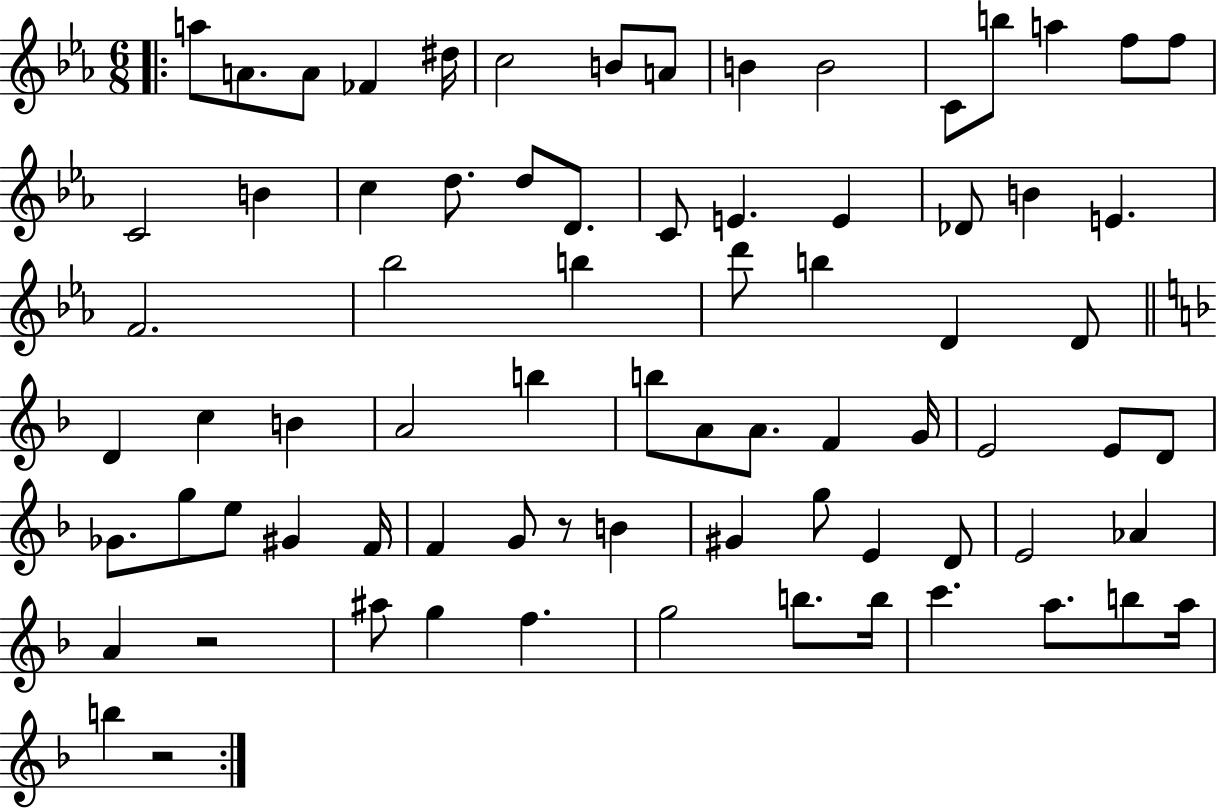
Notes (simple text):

A5/e A4/e. A4/e Fb4/q D#5/s C5/h B4/e A4/e B4/q B4/h C4/e B5/e A5/q F5/e F5/e C4/h B4/q C5/q D5/e. D5/e D4/e. C4/e E4/q. E4/q Db4/e B4/q E4/q. F4/h. Bb5/h B5/q D6/e B5/q D4/q D4/e D4/q C5/q B4/q A4/h B5/q B5/e A4/e A4/e. F4/q G4/s E4/h E4/e D4/e Gb4/e. G5/e E5/e G#4/q F4/s F4/q G4/e R/e B4/q G#4/q G5/e E4/q D4/e E4/h Ab4/q A4/q R/h A#5/e G5/q F5/q. G5/h B5/e. B5/s C6/q. A5/e. B5/e A5/s B5/q R/h